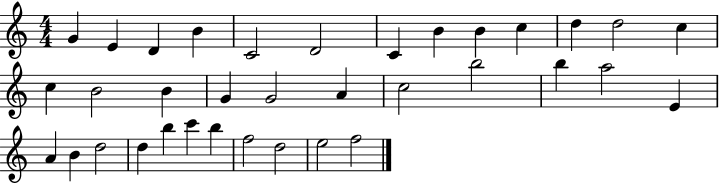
G4/q E4/q D4/q B4/q C4/h D4/h C4/q B4/q B4/q C5/q D5/q D5/h C5/q C5/q B4/h B4/q G4/q G4/h A4/q C5/h B5/h B5/q A5/h E4/q A4/q B4/q D5/h D5/q B5/q C6/q B5/q F5/h D5/h E5/h F5/h